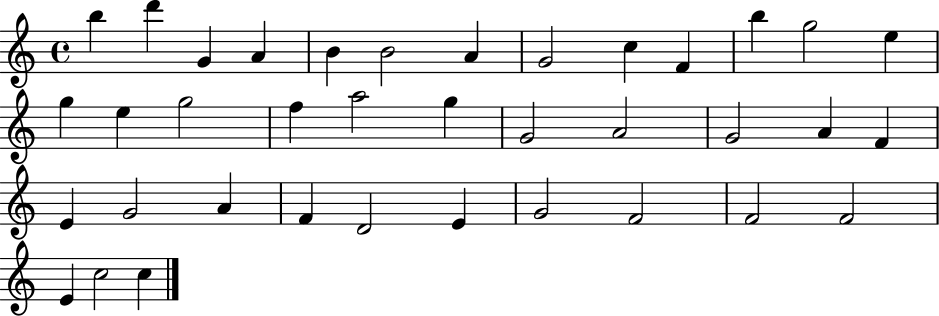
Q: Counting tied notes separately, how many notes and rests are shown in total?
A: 37